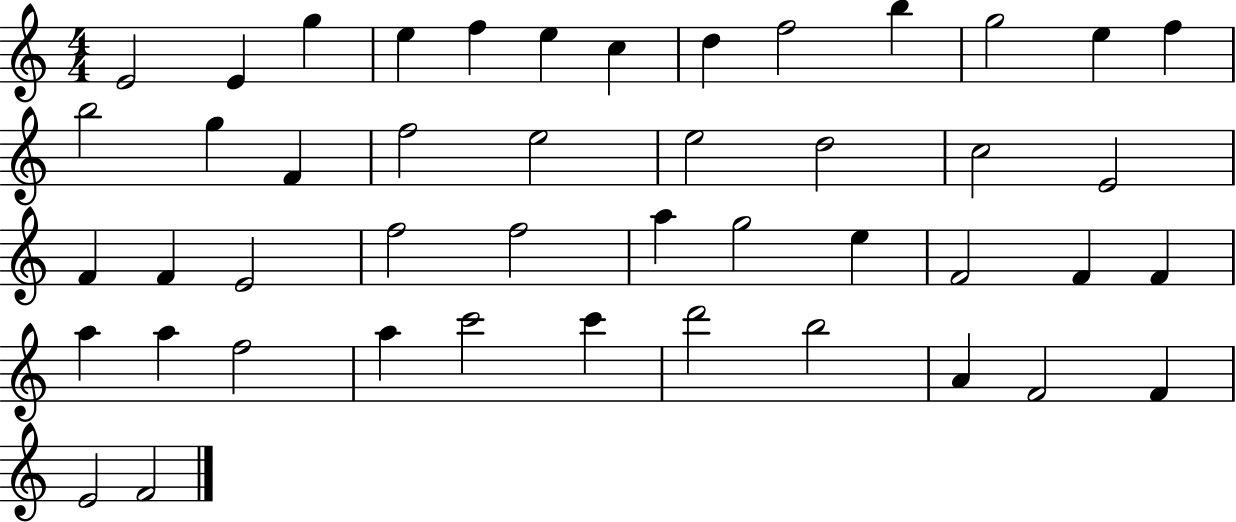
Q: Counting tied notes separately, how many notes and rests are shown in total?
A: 46